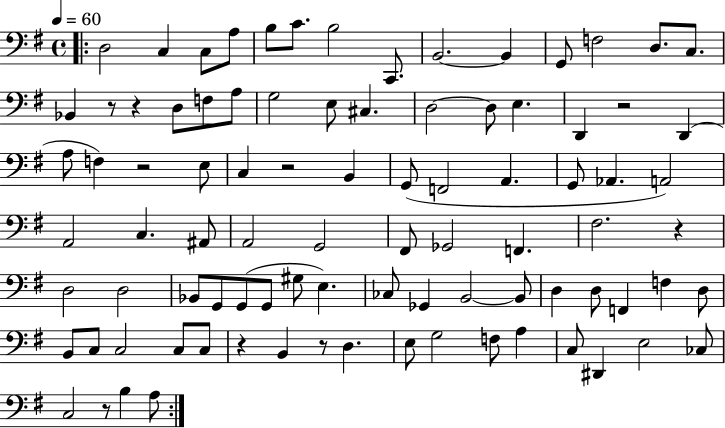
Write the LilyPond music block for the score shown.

{
  \clef bass
  \time 4/4
  \defaultTimeSignature
  \key g \major
  \tempo 4 = 60
  \repeat volta 2 { \bar ".|:" d2 c4 c8 a8 | b8 c'8. b2 c,8. | b,2.~ b,4 | g,8 f2 d8. c8. | \break bes,4 r8 r4 d8 f8 a8 | g2 e8 cis4. | d2~ d8 e4. | d,4 r2 d,4( | \break a8 f4) r2 e8 | c4 r2 b,4 | g,8( f,2 a,4. | g,8 aes,4. a,2) | \break a,2 c4. ais,8 | a,2 g,2 | fis,8 ges,2 f,4. | fis2. r4 | \break d2 d2 | bes,8 g,8 g,8( g,8 gis8 e4.) | ces8 ges,4 b,2~ b,8 | d4 d8 f,4 f4 d8 | \break b,8 c8 c2 c8 c8 | r4 b,4 r8 d4. | e8 g2 f8 a4 | c8 dis,4 e2 ces8 | \break c2 r8 b4 a8 | }
}